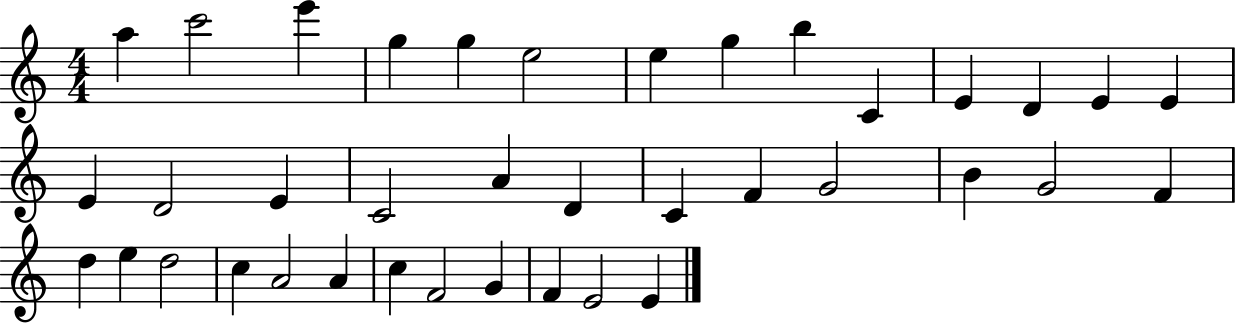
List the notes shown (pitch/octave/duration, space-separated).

A5/q C6/h E6/q G5/q G5/q E5/h E5/q G5/q B5/q C4/q E4/q D4/q E4/q E4/q E4/q D4/h E4/q C4/h A4/q D4/q C4/q F4/q G4/h B4/q G4/h F4/q D5/q E5/q D5/h C5/q A4/h A4/q C5/q F4/h G4/q F4/q E4/h E4/q